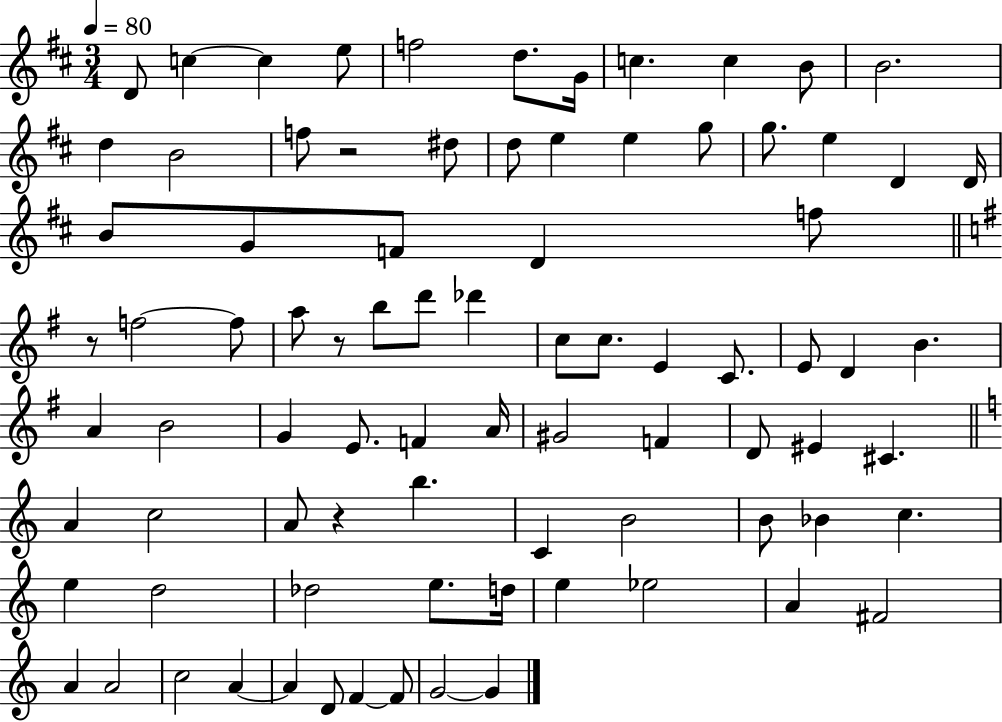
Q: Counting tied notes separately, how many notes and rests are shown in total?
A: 84